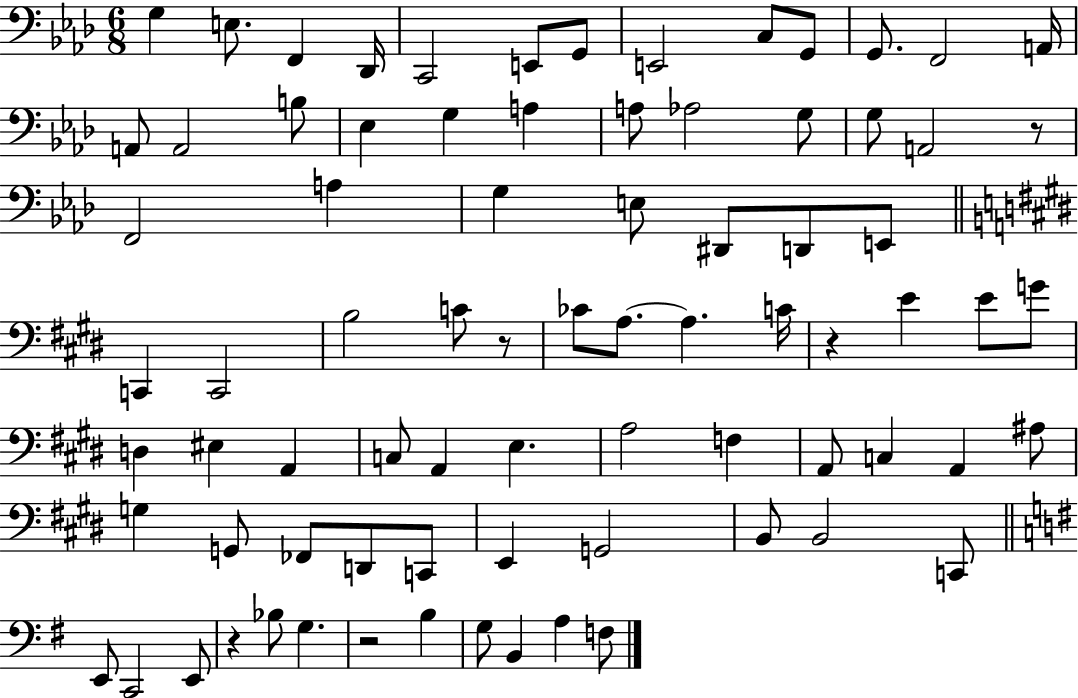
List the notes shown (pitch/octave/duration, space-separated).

G3/q E3/e. F2/q Db2/s C2/h E2/e G2/e E2/h C3/e G2/e G2/e. F2/h A2/s A2/e A2/h B3/e Eb3/q G3/q A3/q A3/e Ab3/h G3/e G3/e A2/h R/e F2/h A3/q G3/q E3/e D#2/e D2/e E2/e C2/q C2/h B3/h C4/e R/e Cb4/e A3/e. A3/q. C4/s R/q E4/q E4/e G4/e D3/q E#3/q A2/q C3/e A2/q E3/q. A3/h F3/q A2/e C3/q A2/q A#3/e G3/q G2/e Fb2/e D2/e C2/e E2/q G2/h B2/e B2/h C2/e E2/e C2/h E2/e R/q Bb3/e G3/q. R/h B3/q G3/e B2/q A3/q F3/e